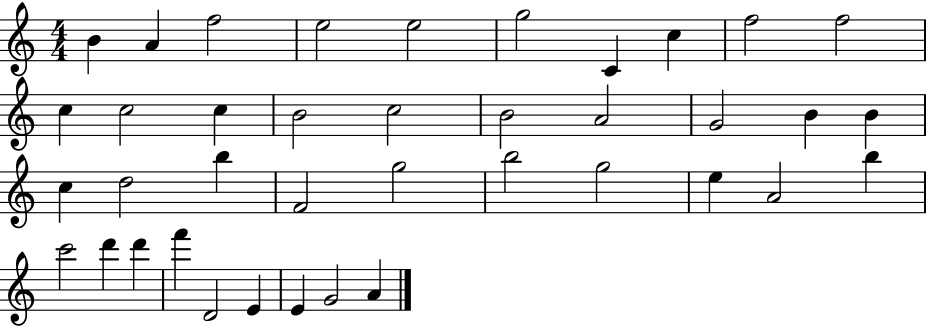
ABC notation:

X:1
T:
M:4/4
L:1/8
K:C
B2 A2 f4 | e4 e4 | g4 C2 c2 | f4 f4 |
c2 c4 c2 | B4 c4 | B4 A4 | G4 B2 B2 |
c2 d4 b2 | F4 g4 | b4 g4 | e2 A4 b2 |
c'4 d'2 d'2 | f'2 D4 E2 | E2 G4 A2 |]